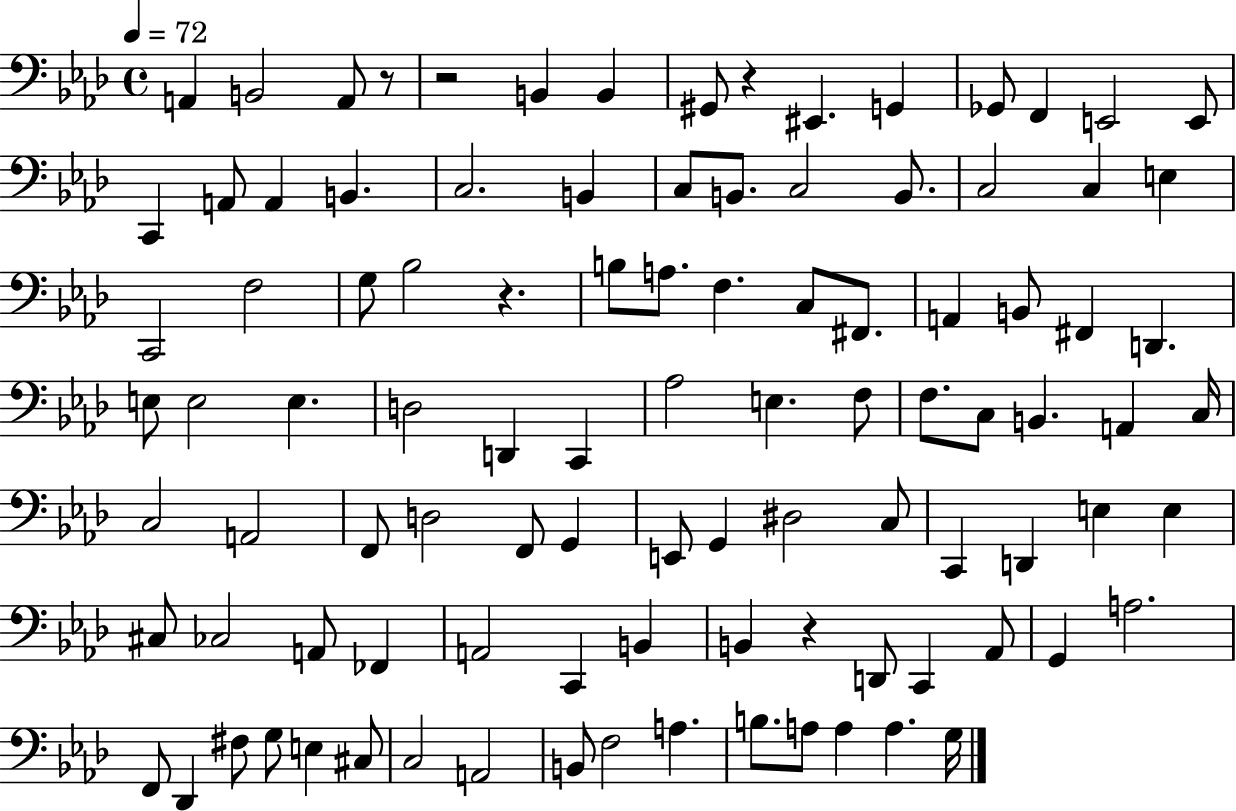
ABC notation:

X:1
T:
M:C
L:1/8
Q:1/4=72
K:Ab clef=bass
=A,,2 =B,,4 =A,, z | z4 =B,,2 =B,,2 | ^G,, z2 ^E,,3 =G,,2 | _G,, F,,2 =E,,4 =E,, |
C,,2 =A,, =A,,2 =B,,3 | C,6 =B,,2 | C, =B,,3/2 C,4 =B,,3/2 | C,4 C,2 =E,2 |
C,,4 F,4 | G, B,4 z3 | =B, =A,3/2 F,3 C, ^F,,3/2 | =A,,2 =B,, ^F,,2 =D,,3 |
=E, =E,4 =E,3 | =D,4 =D,,2 C,,2 | A,4 =E,3 F, | F,3/2 C, =B,,3 =A,,2 C,/2 |
C,4 =A,,4 | F,, =D,4 F,, G,,2 | =E,, G,,2 ^D,4 C, | C,,2 =D,,2 =E,2 =E,2 |
^C, _C,4 =A,, _F,,2 | =A,,4 C,,2 =B,,2 | =B,,2 z2 =D,, C,,2 A,, | G,,2 =A,6 |
F,, D,,2 ^F, G, =E,2 ^C, | C,4 =A,,4 | =B,, F,4 =A,3 | =B,3/2 =A, =A,2 =A,3 G,/2 |]